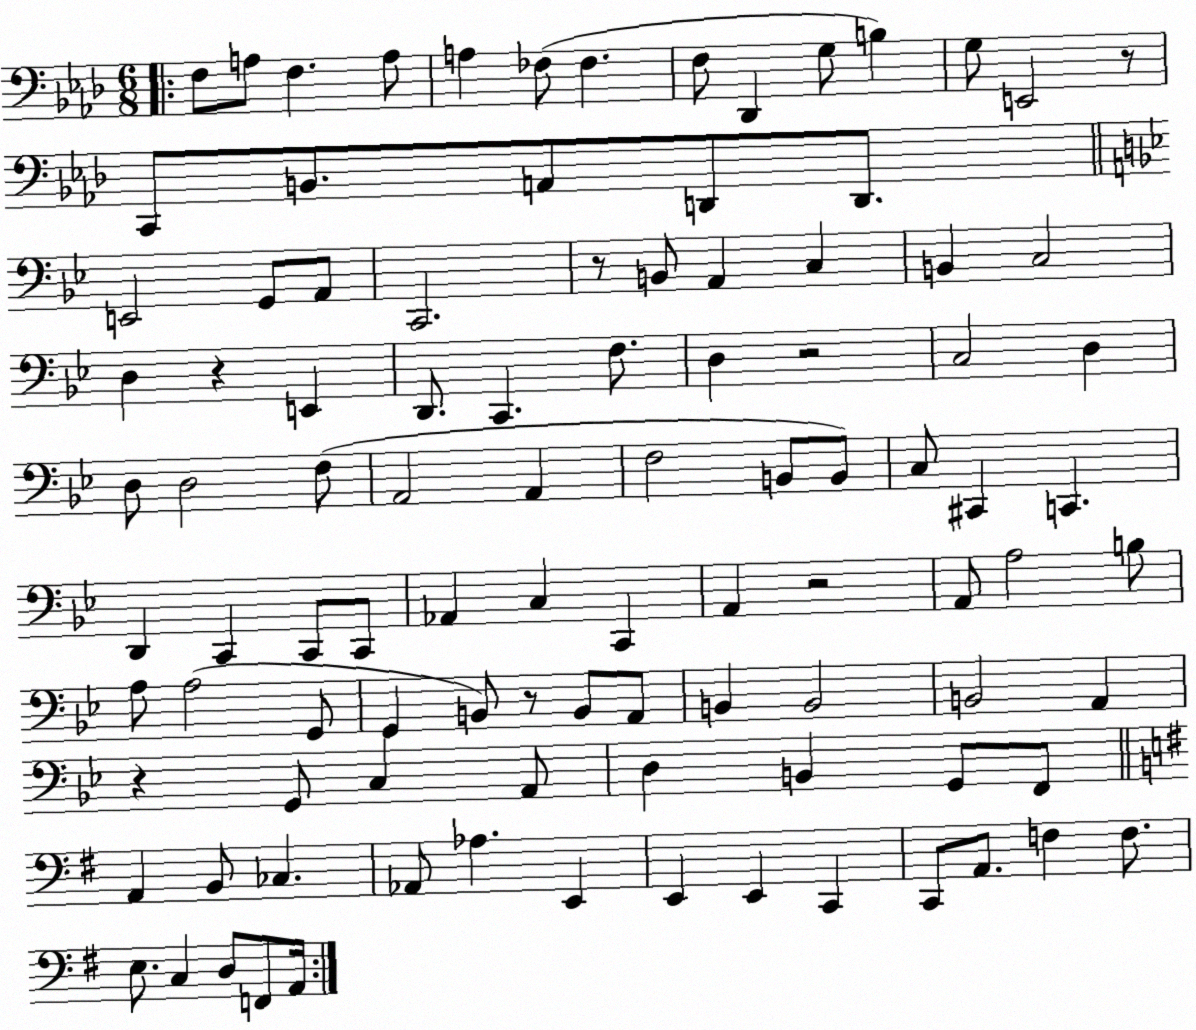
X:1
T:
M:6/8
L:1/8
K:Ab clef=bass
|: F, =A, F,3 =A, | =A,2 (_F, _F,3 | F, D,,2 G, =B,2) | G, =E,,4 z |
C,, =B,,3/2 =A,, =D,, =D,,3/2 ||
K:Bb clef=bass
=E,,4 G,, A,, | C,,6 | z =B,, A,,2 C,2 | =B,,2 C,4 |
D,2 z2 =E,,2 | D,,3/2 C,,3 F,3/2 | D,2 z4 | C,4 D,2 |
D, D,4 (F, | A,,4 A,,2 | F,4 =B,, =B,,) | C, ^C,,2 =C,,3 |
D,,2 C,,2 C,, C,, | _A,,2 C,2 C,,2 | A,,2 z4 | A,, A,4 =B, |
A, (A,4 G,, | G,,2 =B,,) z =B,, A,, | =B,,2 =B,,4 | =B,,4 A,,2 |
z2 G,, C,2 A,, | D,2 =B,,2 G,, F,, ||
K:G clef=bass
A,,2 B,, _C,3 | _A,, _A,3 E,,2 | E,,2 E,,2 C,,2 | C,, A,,3/2 =F,2 =F,3/2 |
E,3/2 C,2 D, =F,, A,,/2 :|